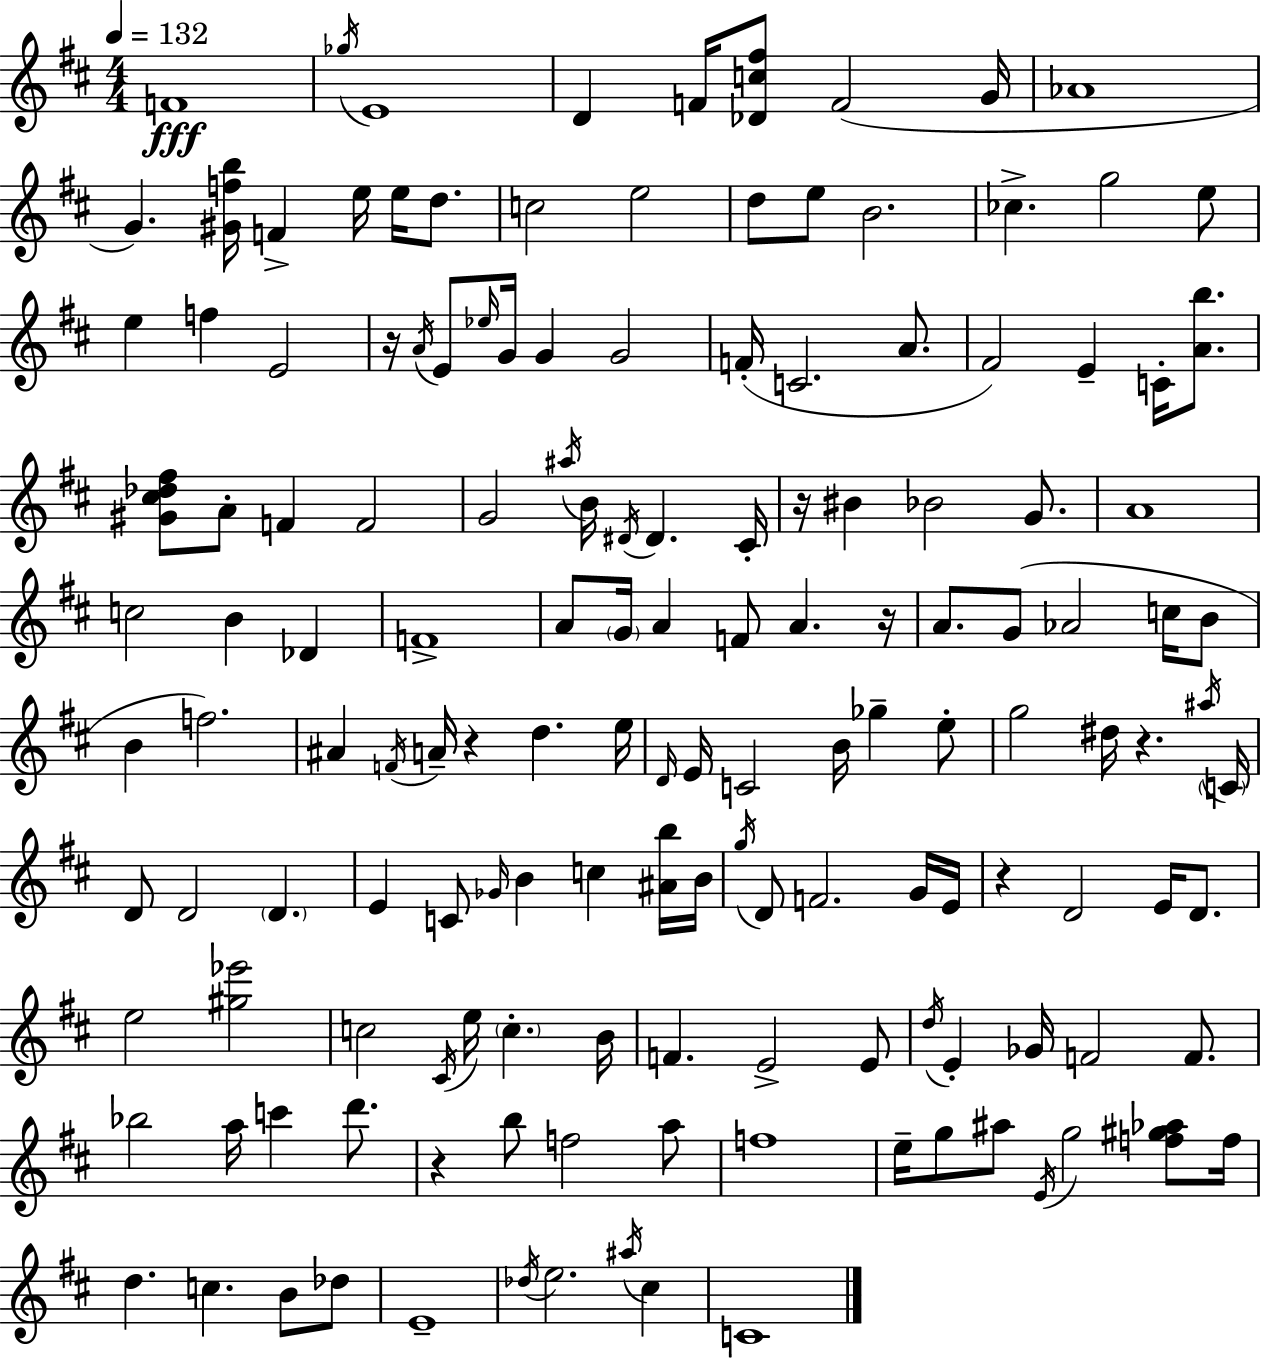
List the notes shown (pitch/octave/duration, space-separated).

F4/w {Gb5/s} E4/w D4/q F4/s [Db4,C5,F#5]/e F4/h G4/s Ab4/w G4/q. [G#4,F5,B5]/s F4/q E5/s E5/s D5/e. C5/h E5/h D5/e E5/e B4/h. Cb5/q. G5/h E5/e E5/q F5/q E4/h R/s {A4/s} E4/e {Eb5/s} G4/s G4/q G4/h F4/s C4/h. A4/e. F#4/h E4/q C4/s [A4,B5]/e. [G#4,C#5,Db5,F#5]/e A4/e F4/q F4/h G4/h {A#5/s} B4/s {D#4/s} D#4/q. C#4/s R/s B#4/q Bb4/h G4/e. A4/w C5/h B4/q Db4/q F4/w A4/e G4/s A4/q F4/e A4/q. R/s A4/e. G4/e Ab4/h C5/s B4/e B4/q F5/h. A#4/q {F4/s} A4/s R/q D5/q. E5/s {D4/s} E4/s C4/h B4/s Gb5/q E5/e G5/h D#5/s R/q. {A#5/s} C4/s D4/e D4/h D4/q. E4/q C4/e {Gb4/s} B4/q C5/q [A#4,B5]/s B4/s {G5/s} D4/e F4/h. G4/s E4/s R/q D4/h E4/s D4/e. E5/h [G#5,Eb6]/h C5/h {C#4/s} E5/s C5/q. B4/s F4/q. E4/h E4/e {D5/s} E4/q Gb4/s F4/h F4/e. Bb5/h A5/s C6/q D6/e. R/q B5/e F5/h A5/e F5/w E5/s G5/e A#5/e {E4/s} G5/h [F5,G#5,Ab5]/e F5/s D5/q. C5/q. B4/e Db5/e E4/w {Db5/s} E5/h. {A#5/s} C#5/q C4/w